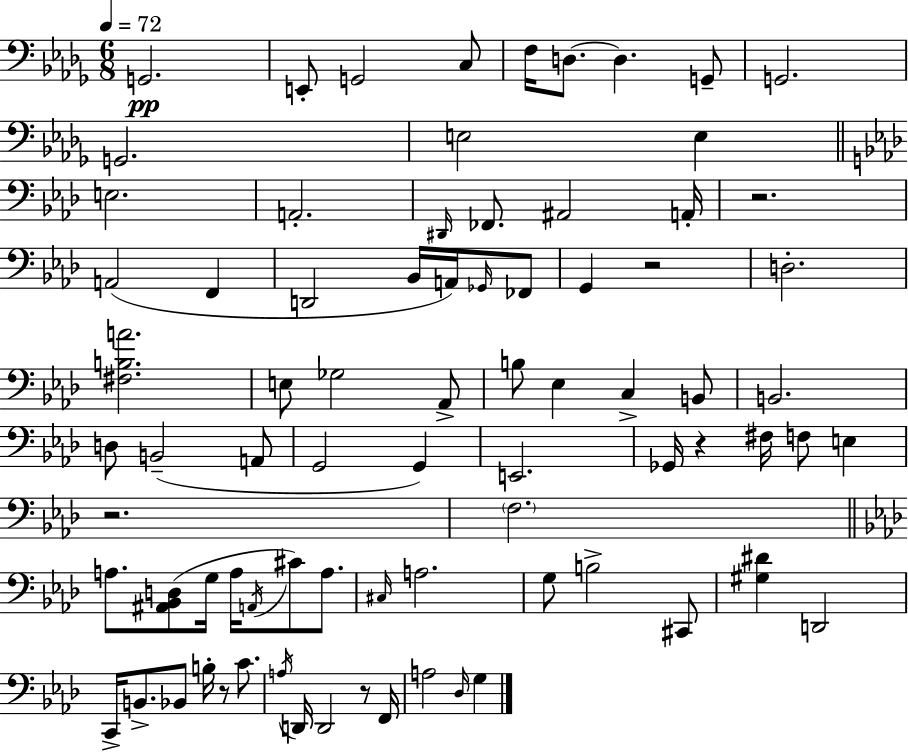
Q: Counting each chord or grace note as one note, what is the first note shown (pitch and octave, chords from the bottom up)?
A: G2